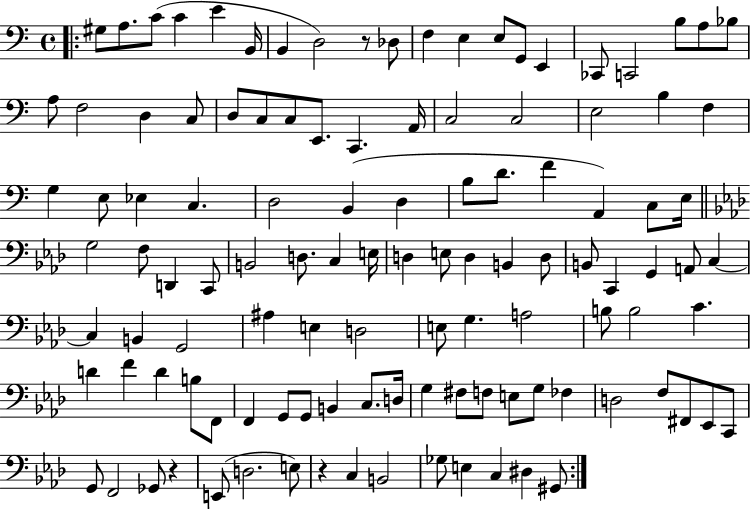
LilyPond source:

{
  \clef bass
  \time 4/4
  \defaultTimeSignature
  \key c \major
  \repeat volta 2 { \bar ".|:" gis8 a8. c'8( c'4 e'4 b,16 | b,4 d2) r8 des8 | f4 e4 e8 g,8 e,4 | ces,8 c,2 b8 a8 bes8 | \break a8 f2 d4 c8 | d8 c8 c8 e,8. c,4. a,16 | c2 c2 | e2 b4 f4 | \break g4 e8 ees4 c4. | d2 b,4( d4 | b8 d'8. f'4 a,4) c8 e16 | \bar "||" \break \key aes \major g2 f8 d,4 c,8 | b,2 d8. c4 e16 | d4 e8 d4 b,4 d8 | b,8 c,4 g,4 a,8 c4~ | \break c4 b,4 g,2 | ais4 e4 d2 | e8 g4. a2 | b8 b2 c'4. | \break d'4 f'4 d'4 b8 f,8 | f,4 g,8 g,8 b,4 c8. d16 | g4 fis8 f8 e8 g8 fes4 | d2 f8 fis,8 ees,8 c,8 | \break g,8 f,2 ges,8 r4 | e,8( d2. e8) | r4 c4 b,2 | ges8 e4 c4 dis4 gis,8 | \break }
}